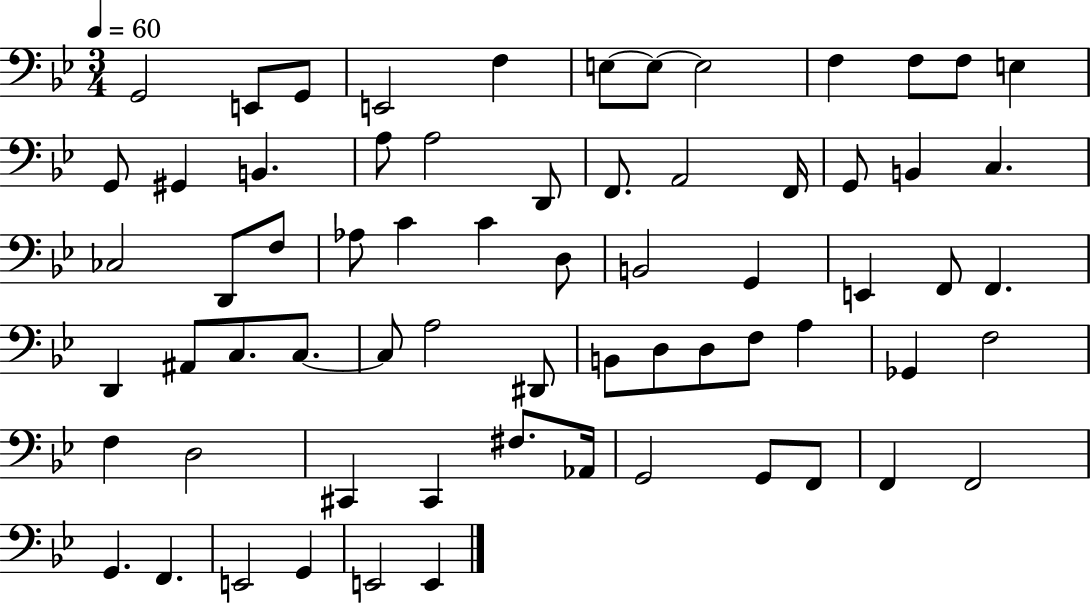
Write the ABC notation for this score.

X:1
T:
M:3/4
L:1/8
Q:1/4=60
K:Bb clef=bass
G,,4 =E,, G,, | =E,,4 F,2 | =E,- =E,- =E,4 | F,2 F, F, =E,2 |
G,, ^G,,2 =B,,3 | A, A,4 D,, | F,,3/2 A,,4 F,,/2 | G,, =B,,2 C,3 |
_C,4 D,, F, | _A, C2 C2 D, | =B,,4 G,,2 | =E,,2 F,, F,,3 |
D,,2 ^A,, C,3/2 C,3/2- | C, A,4 ^D,, | =B,, D, D, F, A,2 | _G,,2 F,4 |
F,2 D,4 | ^C,,2 ^C,,2 ^F,3/2 _A,,/2 | G,,4 G,, F,, | F,,2 F,,4 |
G,,3 F,,3 | =E,,4 G,,2 | =E,,4 =E,,2 |]